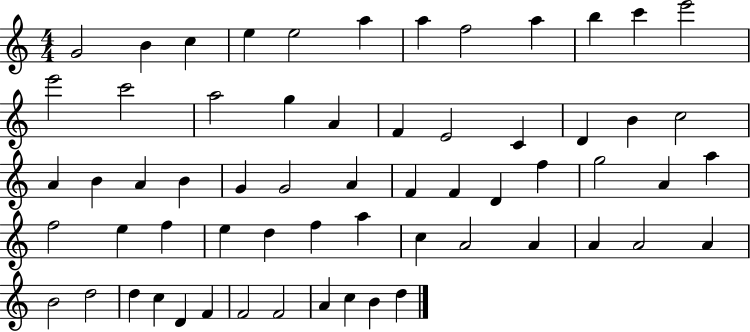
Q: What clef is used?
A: treble